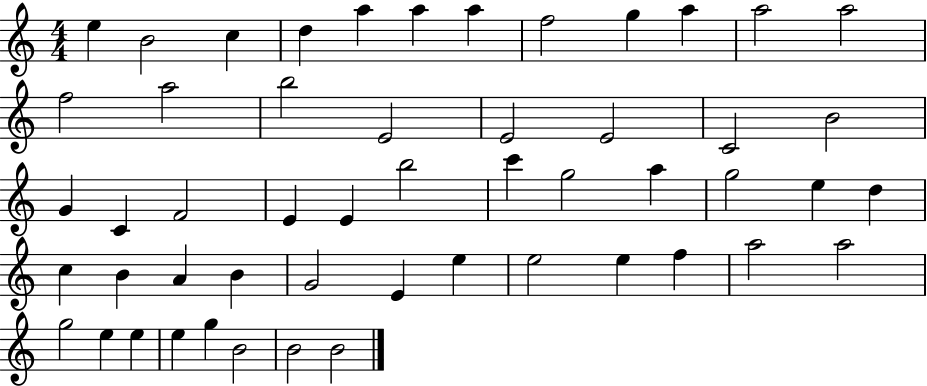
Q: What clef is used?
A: treble